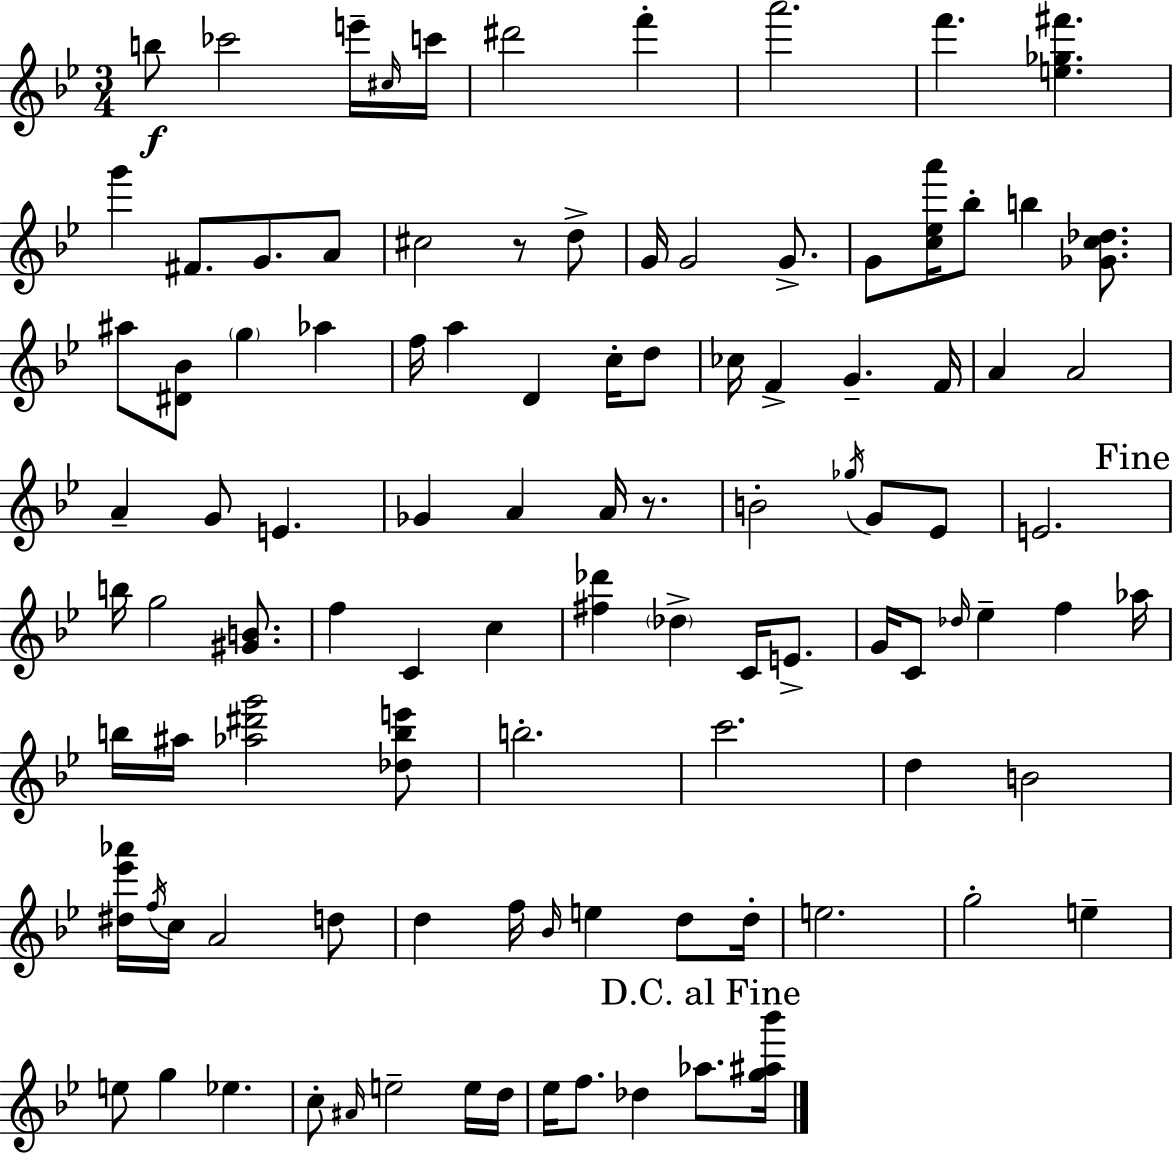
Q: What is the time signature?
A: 3/4